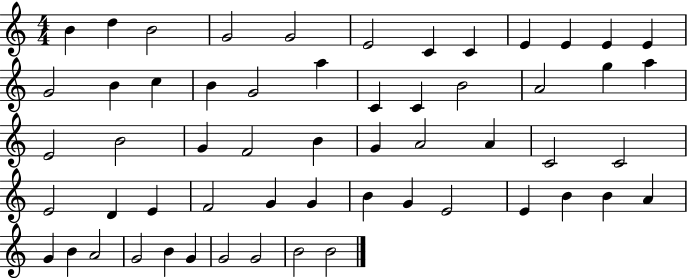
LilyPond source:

{
  \clef treble
  \numericTimeSignature
  \time 4/4
  \key c \major
  b'4 d''4 b'2 | g'2 g'2 | e'2 c'4 c'4 | e'4 e'4 e'4 e'4 | \break g'2 b'4 c''4 | b'4 g'2 a''4 | c'4 c'4 b'2 | a'2 g''4 a''4 | \break e'2 b'2 | g'4 f'2 b'4 | g'4 a'2 a'4 | c'2 c'2 | \break e'2 d'4 e'4 | f'2 g'4 g'4 | b'4 g'4 e'2 | e'4 b'4 b'4 a'4 | \break g'4 b'4 a'2 | g'2 b'4 g'4 | g'2 g'2 | b'2 b'2 | \break \bar "|."
}